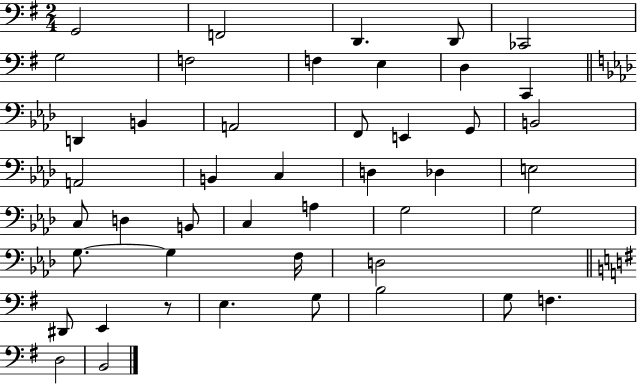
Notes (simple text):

G2/h F2/h D2/q. D2/e Cb2/h G3/h F3/h F3/q E3/q D3/q C2/q D2/q B2/q A2/h F2/e E2/q G2/e B2/h A2/h B2/q C3/q D3/q Db3/q E3/h C3/e D3/q B2/e C3/q A3/q G3/h G3/h G3/e. G3/q F3/s D3/h D#2/e E2/q R/e E3/q. G3/e B3/h G3/e F3/q. D3/h B2/h